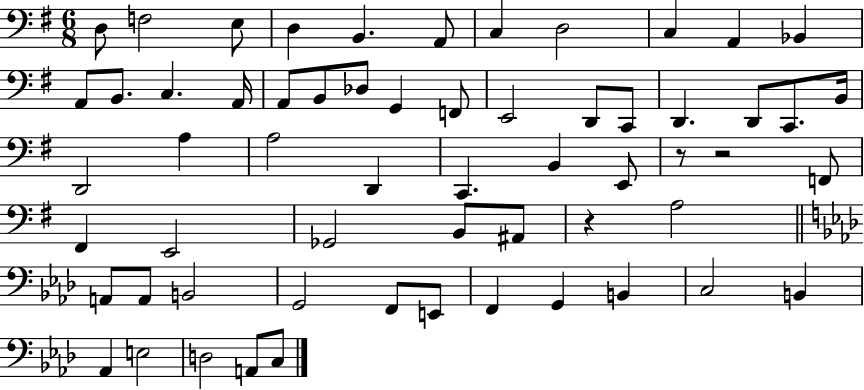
{
  \clef bass
  \numericTimeSignature
  \time 6/8
  \key g \major
  d8 f2 e8 | d4 b,4. a,8 | c4 d2 | c4 a,4 bes,4 | \break a,8 b,8. c4. a,16 | a,8 b,8 des8 g,4 f,8 | e,2 d,8 c,8 | d,4. d,8 c,8. b,16 | \break d,2 a4 | a2 d,4 | c,4. b,4 e,8 | r8 r2 f,8 | \break fis,4 e,2 | ges,2 b,8 ais,8 | r4 a2 | \bar "||" \break \key aes \major a,8 a,8 b,2 | g,2 f,8 e,8 | f,4 g,4 b,4 | c2 b,4 | \break aes,4 e2 | d2 a,8 c8 | \bar "|."
}